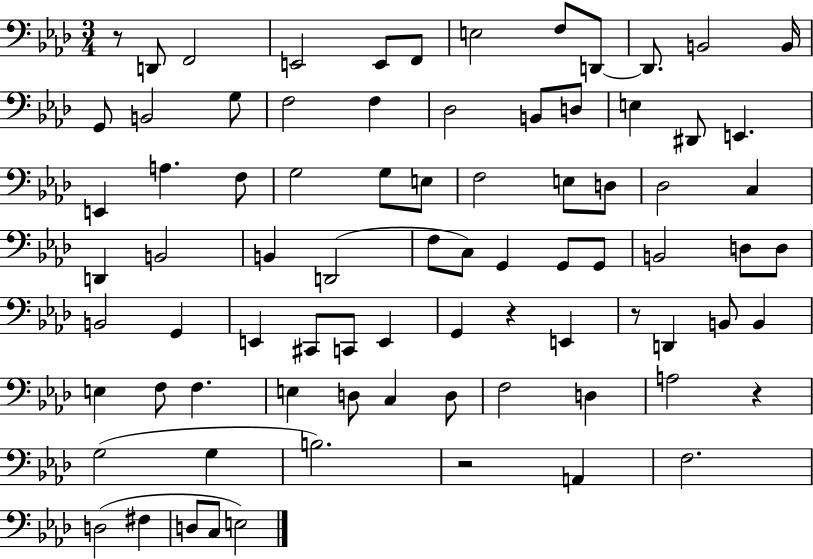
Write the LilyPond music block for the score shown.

{
  \clef bass
  \numericTimeSignature
  \time 3/4
  \key aes \major
  r8 d,8 f,2 | e,2 e,8 f,8 | e2 f8 d,8~ | d,8. b,2 b,16 | \break g,8 b,2 g8 | f2 f4 | des2 b,8 d8 | e4 dis,8 e,4. | \break e,4 a4. f8 | g2 g8 e8 | f2 e8 d8 | des2 c4 | \break d,4 b,2 | b,4 d,2( | f8 c8) g,4 g,8 g,8 | b,2 d8 d8 | \break b,2 g,4 | e,4 cis,8 c,8 e,4 | g,4 r4 e,4 | r8 d,4 b,8 b,4 | \break e4 f8 f4. | e4 d8 c4 d8 | f2 d4 | a2 r4 | \break g2( g4 | b2.) | r2 a,4 | f2. | \break d2( fis4 | d8 c8 e2) | \bar "|."
}